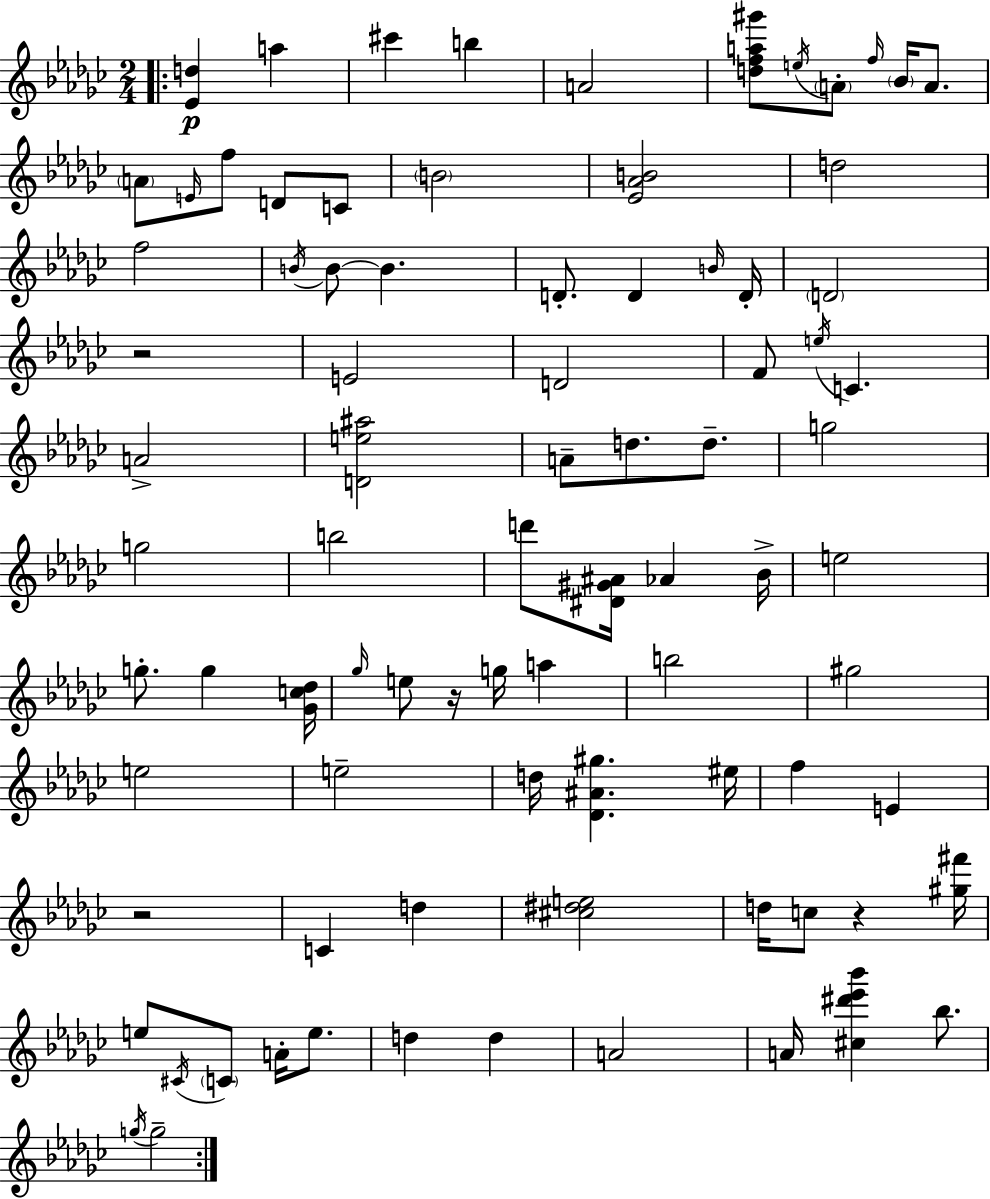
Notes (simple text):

[Eb4,D5]/q A5/q C#6/q B5/q A4/h [D5,F5,A5,G#6]/e {E5/s} A4/e {F5/s} Bb4/s A4/e. A4/e {E4/s} F5/e D4/e C4/e B4/h [Eb4,Ab4,B4]/h D5/h F5/h {B4/s} B4/e B4/q. D4/e. D4/q {B4/s} D4/s D4/h R/h E4/h D4/h F4/e {E5/s} C4/q. A4/h [D4,E5,A#5]/h A4/e D5/e. D5/e. G5/h G5/h B5/h D6/e [D#4,G#4,A#4]/s Ab4/q Bb4/s E5/h G5/e. G5/q [Gb4,C5,Db5]/s {Gb5/s} E5/e R/s G5/s A5/q B5/h G#5/h E5/h E5/h D5/s [Db4,A#4,G#5]/q. E#5/s F5/q E4/q R/h C4/q D5/q [C#5,D#5,E5]/h D5/s C5/e R/q [G#5,F#6]/s E5/e {C#4/s} C4/e A4/s E5/e. D5/q D5/q A4/h A4/s [C#5,D#6,Eb6,Bb6]/q Bb5/e. {G5/s} G5/h